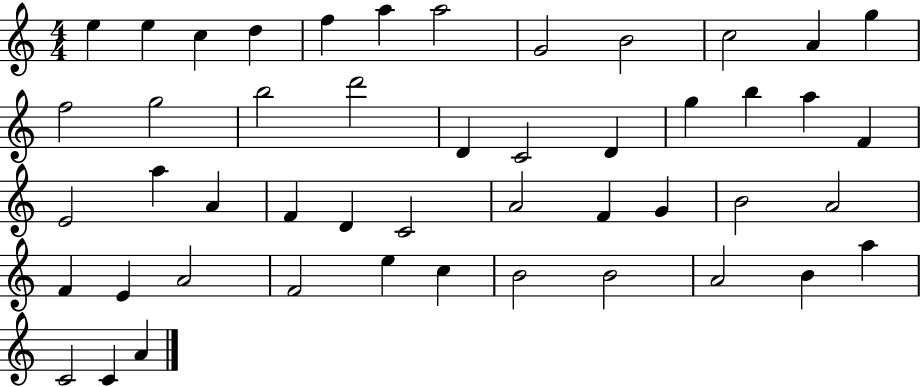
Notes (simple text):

E5/q E5/q C5/q D5/q F5/q A5/q A5/h G4/h B4/h C5/h A4/q G5/q F5/h G5/h B5/h D6/h D4/q C4/h D4/q G5/q B5/q A5/q F4/q E4/h A5/q A4/q F4/q D4/q C4/h A4/h F4/q G4/q B4/h A4/h F4/q E4/q A4/h F4/h E5/q C5/q B4/h B4/h A4/h B4/q A5/q C4/h C4/q A4/q